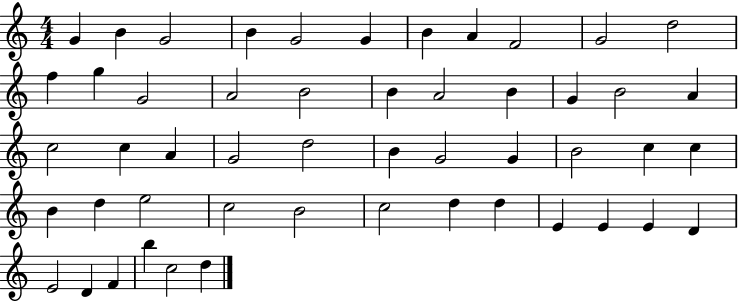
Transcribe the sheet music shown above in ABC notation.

X:1
T:
M:4/4
L:1/8
K:C
G2 B2 G4 | B2 G4 G2 | B2 A2 F4 | G4 d4 |
f2 g2 G4 | A4 B4 | B2 A4 B2 | G2 B4 A2 |
c4 c2 A2 | G4 d4 | B2 G4 G2 | B4 c2 c2 |
B2 d2 e4 | c4 B4 | c4 d2 d2 | E2 E2 E2 D2 |
E4 D2 F2 | b2 c4 d2 |]